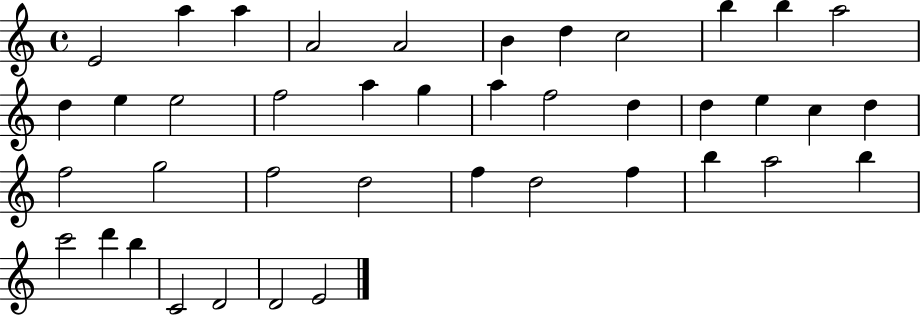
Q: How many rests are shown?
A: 0